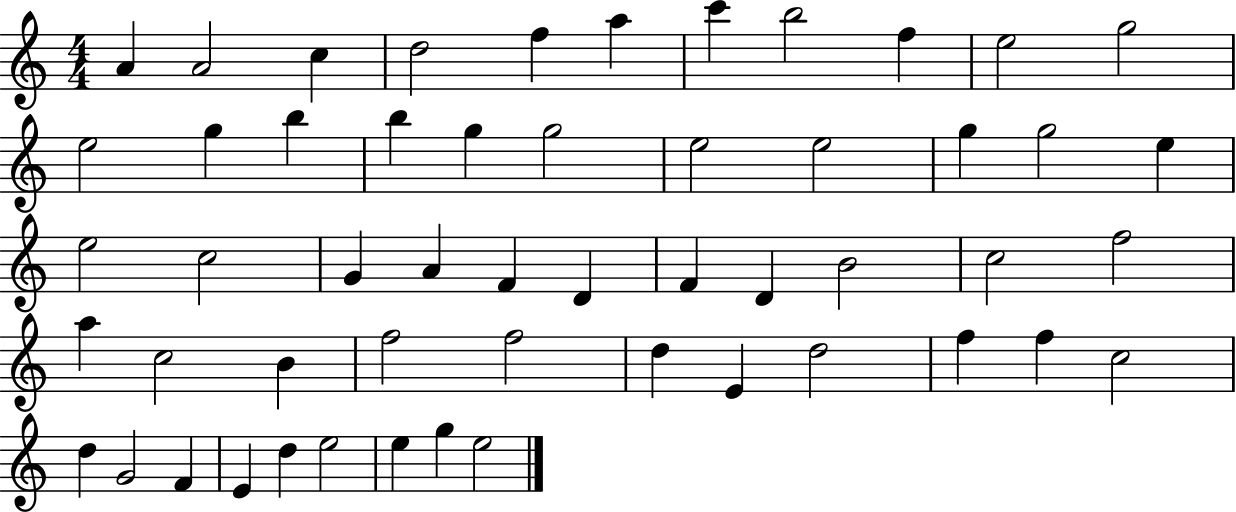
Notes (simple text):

A4/q A4/h C5/q D5/h F5/q A5/q C6/q B5/h F5/q E5/h G5/h E5/h G5/q B5/q B5/q G5/q G5/h E5/h E5/h G5/q G5/h E5/q E5/h C5/h G4/q A4/q F4/q D4/q F4/q D4/q B4/h C5/h F5/h A5/q C5/h B4/q F5/h F5/h D5/q E4/q D5/h F5/q F5/q C5/h D5/q G4/h F4/q E4/q D5/q E5/h E5/q G5/q E5/h